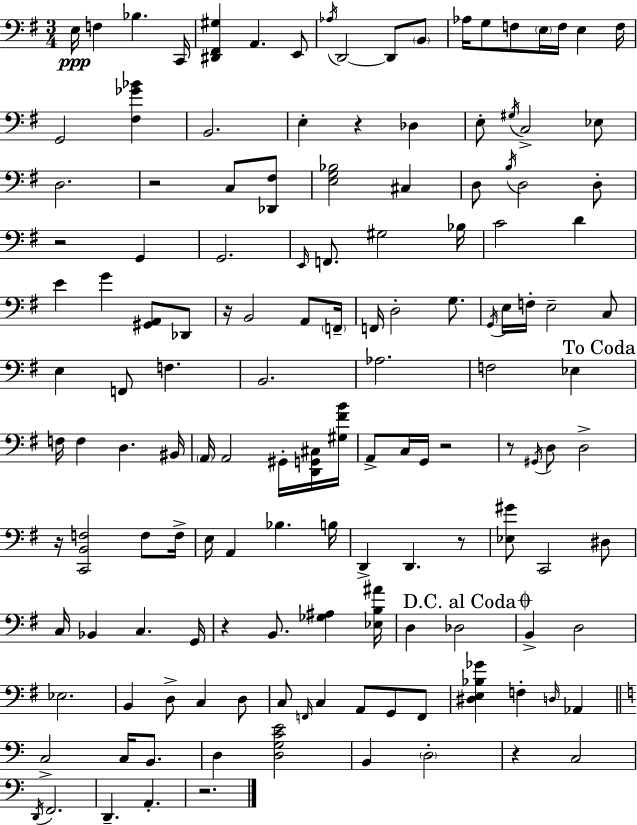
{
  \clef bass
  \numericTimeSignature
  \time 3/4
  \key e \minor
  e16\ppp f4 bes4. c,16 | <dis, fis, gis>4 a,4. e,8 | \acciaccatura { aes16 } d,2~ d,8 \parenthesize b,8 | aes16 g8 f8 \parenthesize e16 f16 e4 f16 | \break g,2 <fis ges' bes'>4 | b,2. | e4-. r4 des4 | e8-. \acciaccatura { gis16 } c2-> ees8 | \break d2. | r2 c8 <des, fis>8 | <e g bes>2 cis4 | d8 \acciaccatura { b16 } d2 d8-. | \break r2 g,4 | g,2. | \grace { e,16 } f,8. gis2 bes16 | c'2 d'4 | \break e'4 g'4 <gis, a,>8 des,8 | r16 b,2 a,8 \parenthesize f,16-- | f,16 d2-. g8. | \acciaccatura { g,16 } e16 f16-. e2-- c8 | \break e4 f,8 f4. | b,2. | aes2. | f2 ees4 | \break \once \override Score.RehearsalMark.break-visibility = #begin-of-line-invisible \once \override Score.RehearsalMark.self-alignment-X = #RIGHT \mark "To Coda" f16 f4 d4. bis,16 | \parenthesize a,16 a,2 gis,16-. <d, g, cis>16 <gis fis' b'>16 | a,8-> c16 g,16 r2 | r8 \acciaccatura { gis,16 } d8 d2-> | \break r16 <c, b, f>2 f8 f16-> | e16 a,4 bes4. b16 | d,4-> d,4. r8 | <ees gis'>8 c,2 dis8 | \break c16 bes,4 c4. g,16 | r4 b,8. <ges ais>4 <ees b ais'>16 | d4 des2 | \once \override Score.RehearsalMark.break-visibility = #begin-of-line-invisible \once \override Score.RehearsalMark.self-alignment-X = #RIGHT \mark "D.C. al Coda" <>^\markup { \musicglyph "scripts.coda" } b,4-> d2 | \break ees2. | b,4 d8-> c4 d8 | c8 \grace { f,16 } c4 a,8 g,8 f,8 | <dis e bes ges'>4 f4-. \grace { d16 } aes,4 | \break \bar "||" \break \key c \major c2-> c16 b,8. | d4 <d g c' e'>2 | b,4 \parenthesize d2-. | r4 c2 | \break \acciaccatura { d,16 } f,2. | d,4.-- a,4.-. | r2. | \bar "|."
}